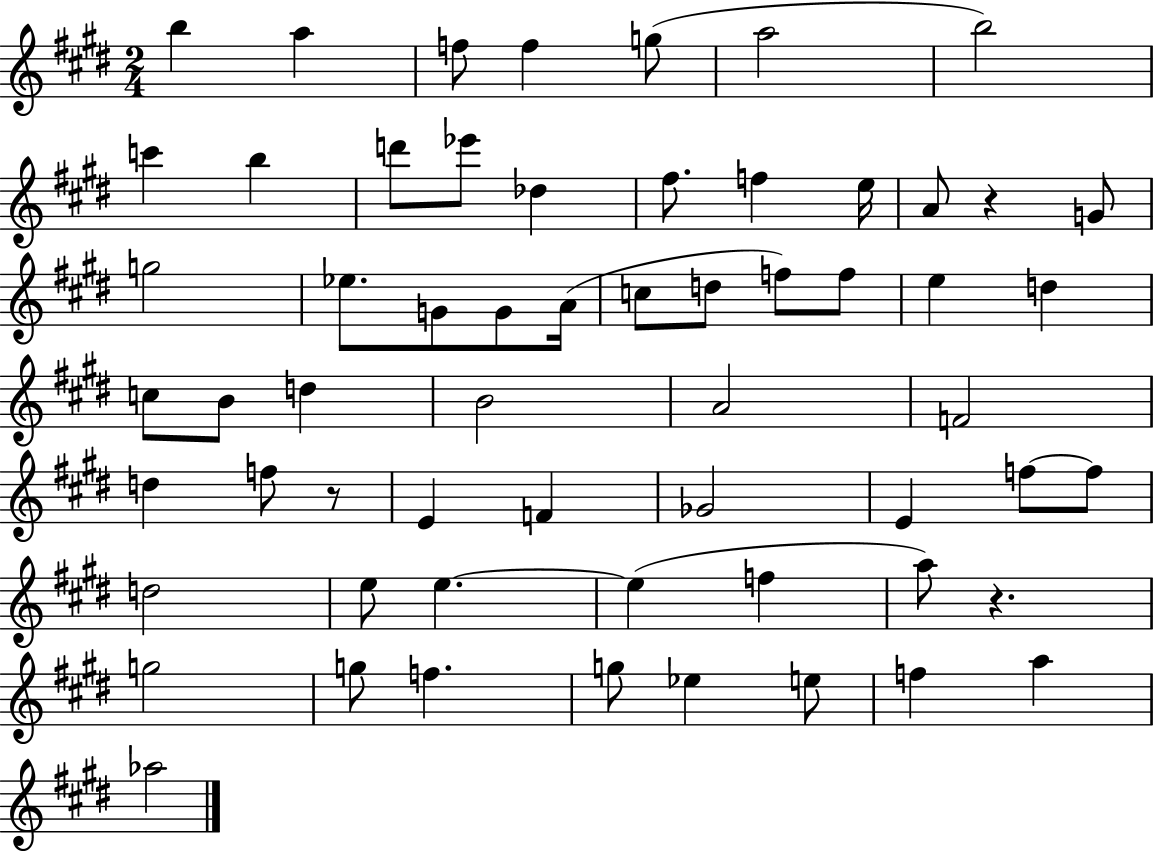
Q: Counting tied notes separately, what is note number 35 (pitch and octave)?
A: D5